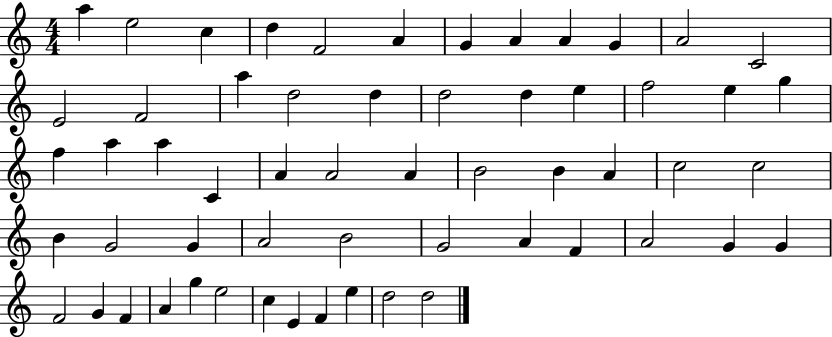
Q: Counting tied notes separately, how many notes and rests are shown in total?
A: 58